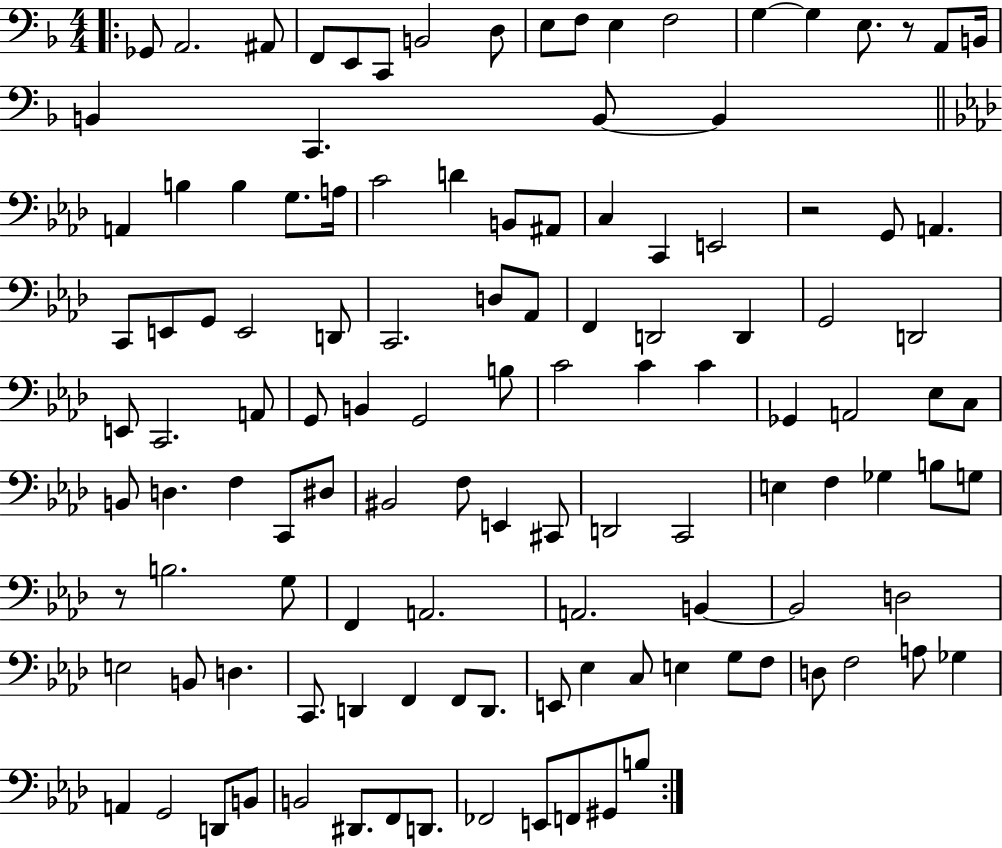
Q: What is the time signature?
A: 4/4